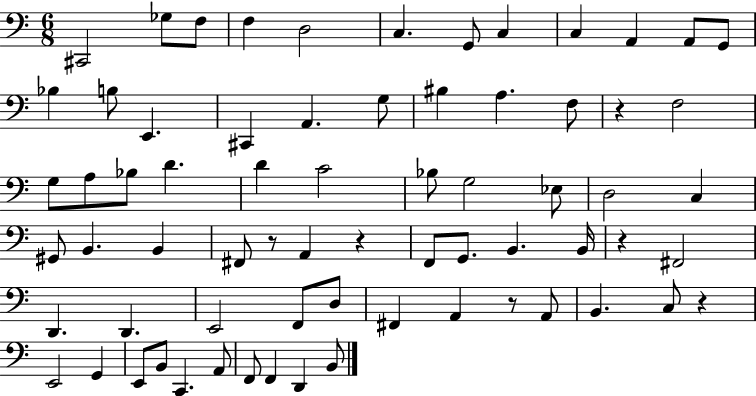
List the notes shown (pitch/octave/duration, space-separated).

C#2/h Gb3/e F3/e F3/q D3/h C3/q. G2/e C3/q C3/q A2/q A2/e G2/e Bb3/q B3/e E2/q. C#2/q A2/q. G3/e B#3/q A3/q. F3/e R/q F3/h G3/e A3/e Bb3/e D4/q. D4/q C4/h Bb3/e G3/h Eb3/e D3/h C3/q G#2/e B2/q. B2/q F#2/e R/e A2/q R/q F2/e G2/e. B2/q. B2/s R/q F#2/h D2/q. D2/q. E2/h F2/e D3/e F#2/q A2/q R/e A2/e B2/q. C3/e R/q E2/h G2/q E2/e B2/e C2/q. A2/e F2/e F2/q D2/q B2/e